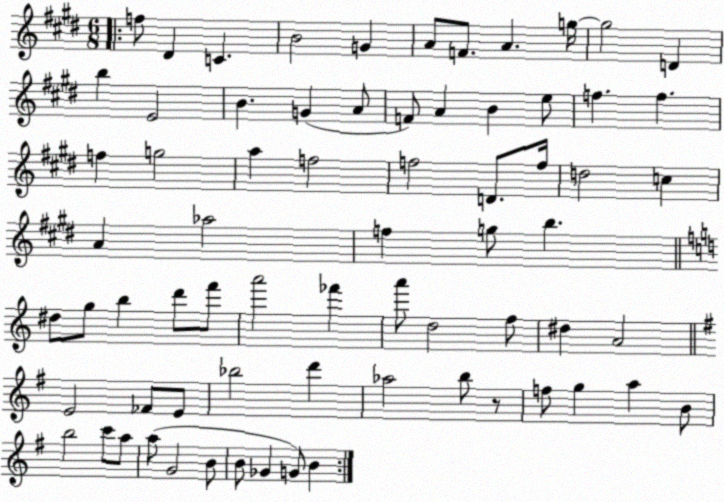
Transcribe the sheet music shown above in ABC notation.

X:1
T:
M:6/8
L:1/8
K:E
|: =f D2 =C3 | B4 =G2 | A =F3/2 A3 =g/2- | =g4 =D2 |
b2 E4 | B3 (=G2 A | =F) A2 B2 e | =f3 =f3 |
=f2 =g4 | a2 =f4 | =f4 =D3/2 =f/2 | =d4 =c2 |
A2 _a4 | =f2 =g b3 ||
K:Am
^d g b2 =d' f' | a'4 _f'2 | a' d4 f | ^d2 A4 ||
K:Em
E4 _F E | _b4 d'2 | _a4 b z | =f g2 a2 B |
b4 c' a | (a G4 B | B _G2 =G) B2 :|